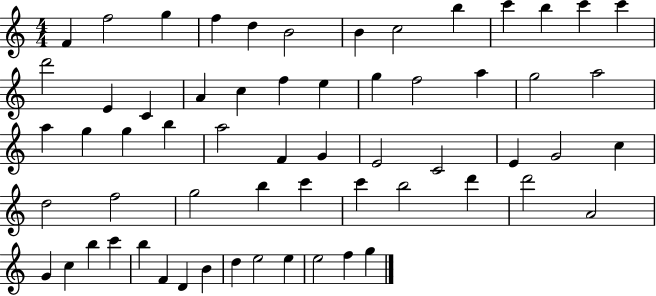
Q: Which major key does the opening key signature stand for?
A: C major